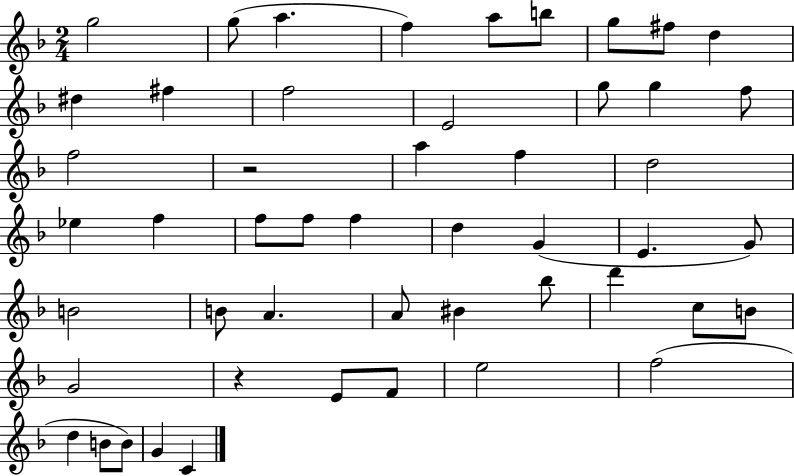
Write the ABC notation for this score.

X:1
T:
M:2/4
L:1/8
K:F
g4 | (g a3 | f2) a =b | g ^f d2 |
^d2 ^f2 | f4 | E4 | g g2 f |
f4 | z4 | a2 f2 | d4 |
_e2 f2 | f f f2 | d2 (G2 | E3 G) |
=B4 | =B A3 | A ^B2 _b | d'2 c =B |
G4 | z2 E F | e4 | (f4 |
d2 =B =B) | G2 C2 |]